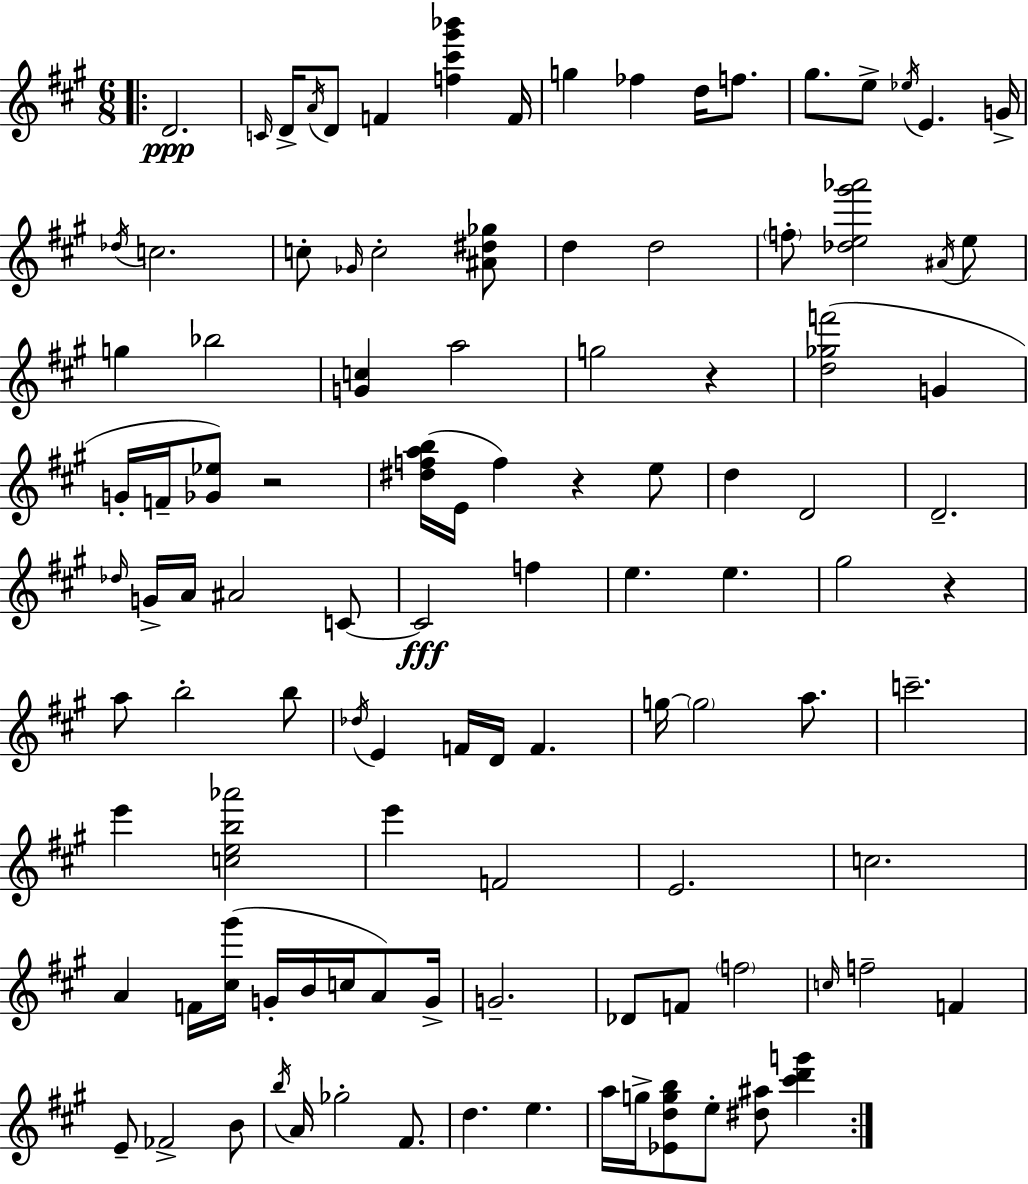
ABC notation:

X:1
T:
M:6/8
L:1/8
K:A
|: !ppp!D6 | {=C/2} !accent!D/2 {/A/2} D =F2 [=f^c'g'_b']2 =F/2 | =g2 _f2 d/2 =f3/2 | g3/2 !accent!e {/_e/2} =E3 !accent!=G/2 |
{/_d/2} =c6 | .=c {_G/2} .=c4 [^A^d_g] | d2 d4 | .=f [_deg'_a']4 {/^A/2} e |
=g2 _b4 | [=G=c]2 a4 | =g4 z2 | ([d_g=f']4 =G2 |
.=G/2 !tenuto!=F/2 [_G_e]) z4 | ([^d=fab]/2 E/2 =f2) z2 e | d2 D4 | !tenuto!D6 |
{_d/2} !accent!=G/2 A/2 ^A4 =C- | !fff!=C4 =f2 | e3 e3 | g4 z2 |
a .b4 b | {/_d/2} E2 =F/2 =D/2 =F3 | =g/2- =g4 a3/2 | !tenuto!=c'6 |
e'2 [=ceb_a']4 | e'2 =F4 | E6 | =c6 |
A2 =F/2 ([cg']/2 .=G/2 B/2 =c/2 A) !accent!=G/2 | !tenuto!=G6 | _D =F =f4 | {=c/2} !tenuto!=f4 =F2 |
!tenuto!E !accent!_F4 B | {/b/2} A/2 ._g4 F3/2 | d3 e3 | a/2 !accent!=g/2 [_Ed=gb] .=e [^d^a] [c'=d'=g']2 :|